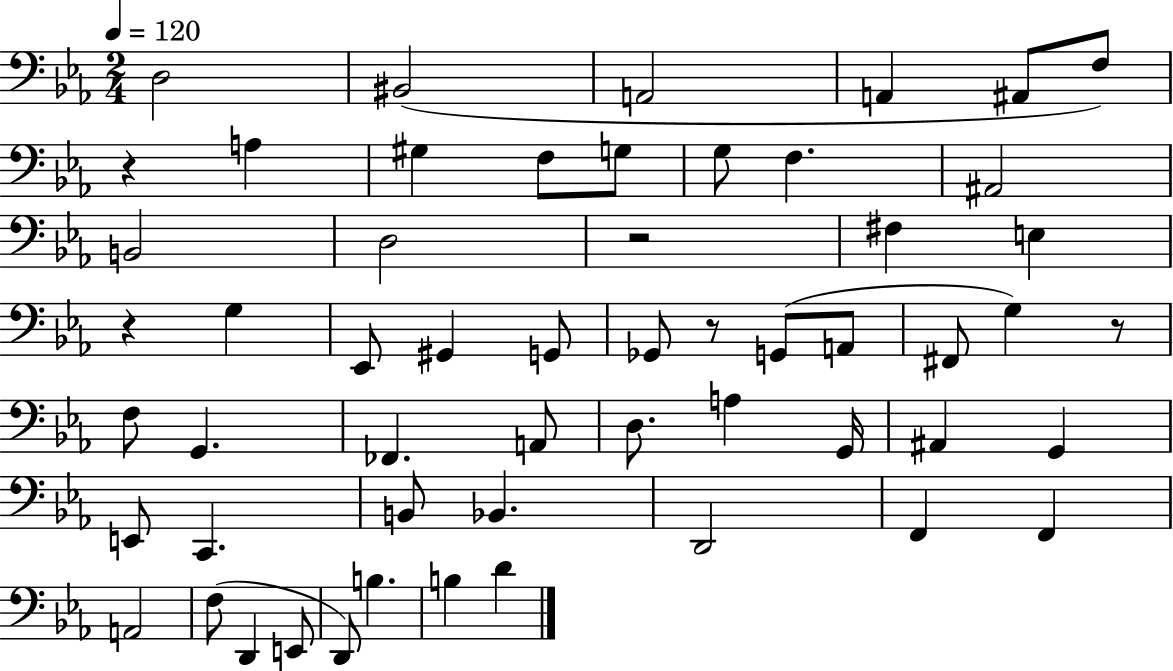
D3/h B#2/h A2/h A2/q A#2/e F3/e R/q A3/q G#3/q F3/e G3/e G3/e F3/q. A#2/h B2/h D3/h R/h F#3/q E3/q R/q G3/q Eb2/e G#2/q G2/e Gb2/e R/e G2/e A2/e F#2/e G3/q R/e F3/e G2/q. Fb2/q. A2/e D3/e. A3/q G2/s A#2/q G2/q E2/e C2/q. B2/e Bb2/q. D2/h F2/q F2/q A2/h F3/e D2/q E2/e D2/e B3/q. B3/q D4/q